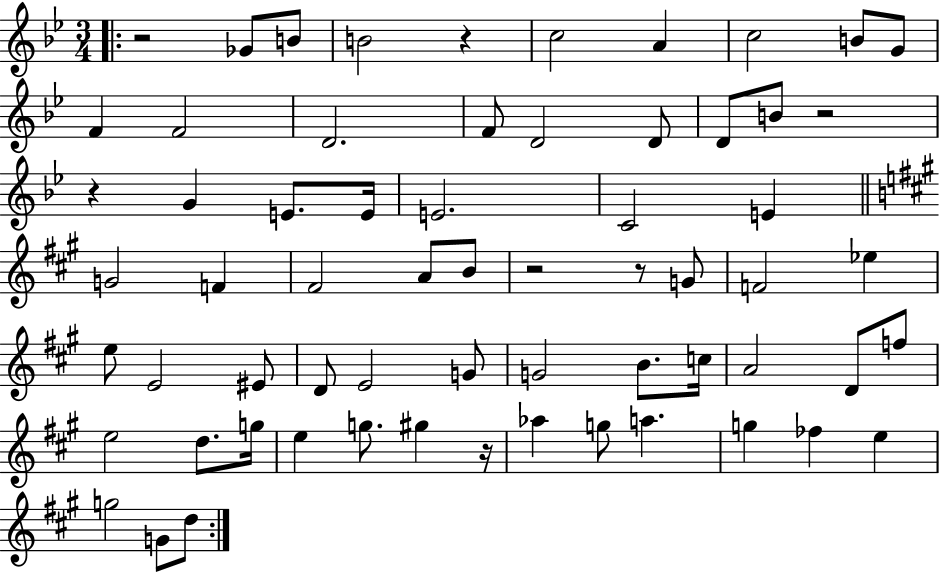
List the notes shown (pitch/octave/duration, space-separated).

R/h Gb4/e B4/e B4/h R/q C5/h A4/q C5/h B4/e G4/e F4/q F4/h D4/h. F4/e D4/h D4/e D4/e B4/e R/h R/q G4/q E4/e. E4/s E4/h. C4/h E4/q G4/h F4/q F#4/h A4/e B4/e R/h R/e G4/e F4/h Eb5/q E5/e E4/h E#4/e D4/e E4/h G4/e G4/h B4/e. C5/s A4/h D4/e F5/e E5/h D5/e. G5/s E5/q G5/e. G#5/q R/s Ab5/q G5/e A5/q. G5/q Fb5/q E5/q G5/h G4/e D5/e